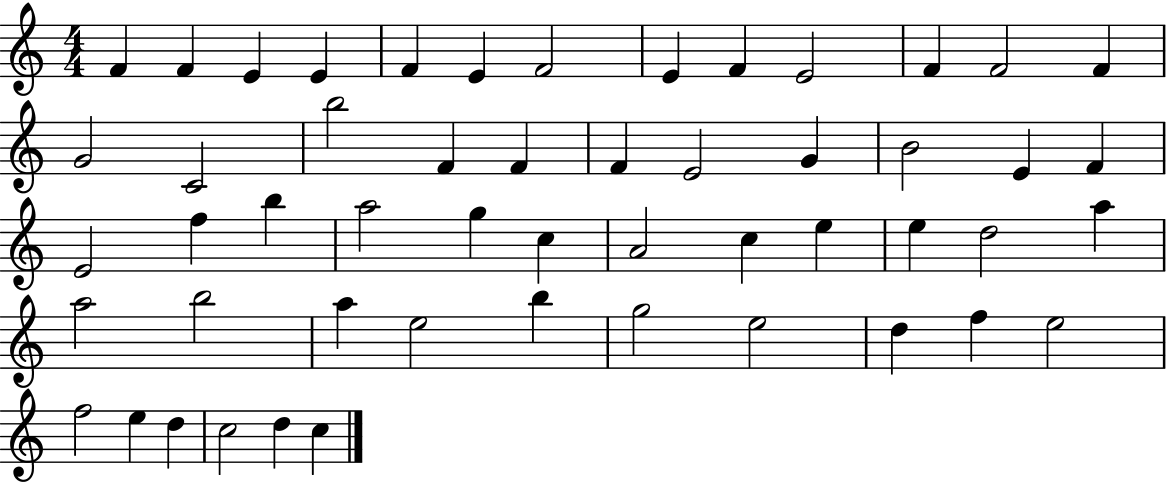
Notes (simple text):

F4/q F4/q E4/q E4/q F4/q E4/q F4/h E4/q F4/q E4/h F4/q F4/h F4/q G4/h C4/h B5/h F4/q F4/q F4/q E4/h G4/q B4/h E4/q F4/q E4/h F5/q B5/q A5/h G5/q C5/q A4/h C5/q E5/q E5/q D5/h A5/q A5/h B5/h A5/q E5/h B5/q G5/h E5/h D5/q F5/q E5/h F5/h E5/q D5/q C5/h D5/q C5/q